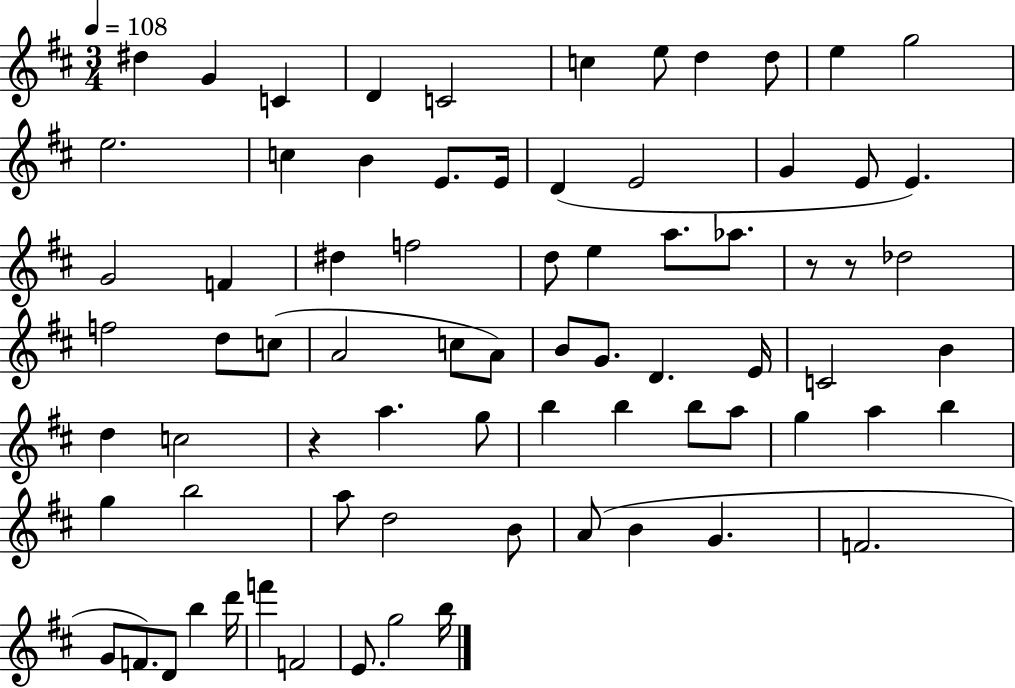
X:1
T:
M:3/4
L:1/8
Q:1/4=108
K:D
^d2 G2 =C2 | D2 =C4 | =c2 e d2 d | e2 g4 |
e6 | =c2 B2 E3/2 E/2 | (D2 E4 | G2 E E3) |
G4 =F2 | ^d2 =f4 | d e2 a3/2 _a3/2 | z z _d4 |
=f4 d (=c | A4 =c A) | B G3/2 D3 E/2 | =C4 B2 |
d2 =c4 | z2 a3 g | b2 b2 b a | g2 a2 b2 |
g2 b4 | a d4 B | (A B2 G3 | =F6 |
G =F3/2) D b2 d'/2 | =f'2 =F4 | E3/2 g4 b/2 |]